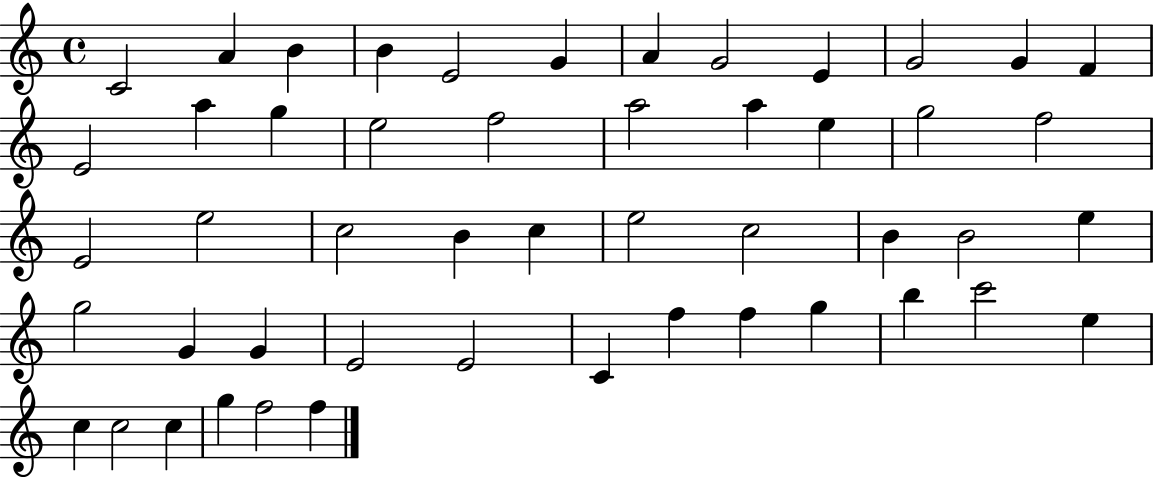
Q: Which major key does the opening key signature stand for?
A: C major